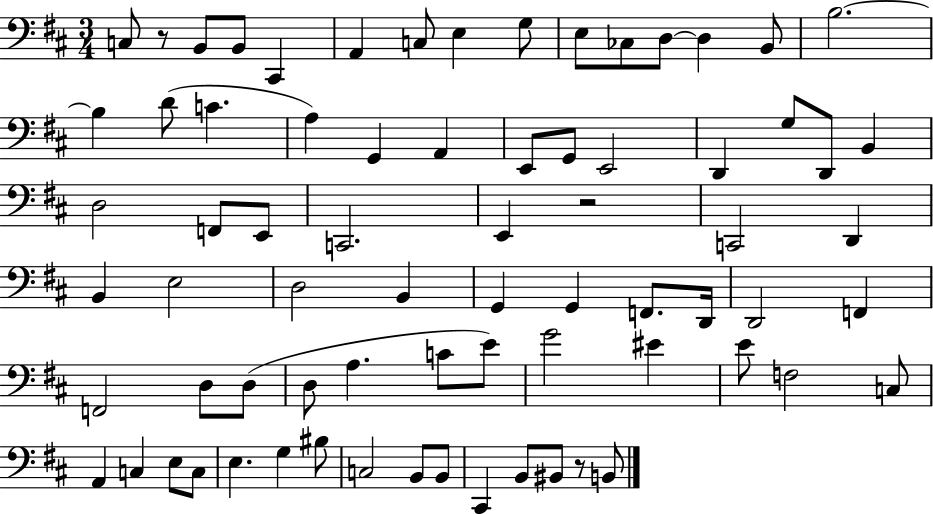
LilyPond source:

{
  \clef bass
  \numericTimeSignature
  \time 3/4
  \key d \major
  c8 r8 b,8 b,8 cis,4 | a,4 c8 e4 g8 | e8 ces8 d8~ d4 b,8 | b2.~ | \break b4 d'8( c'4. | a4) g,4 a,4 | e,8 g,8 e,2 | d,4 g8 d,8 b,4 | \break d2 f,8 e,8 | c,2. | e,4 r2 | c,2 d,4 | \break b,4 e2 | d2 b,4 | g,4 g,4 f,8. d,16 | d,2 f,4 | \break f,2 d8 d8( | d8 a4. c'8 e'8) | g'2 eis'4 | e'8 f2 c8 | \break a,4 c4 e8 c8 | e4. g4 bis8 | c2 b,8 b,8 | cis,4 b,8 bis,8 r8 b,8 | \break \bar "|."
}